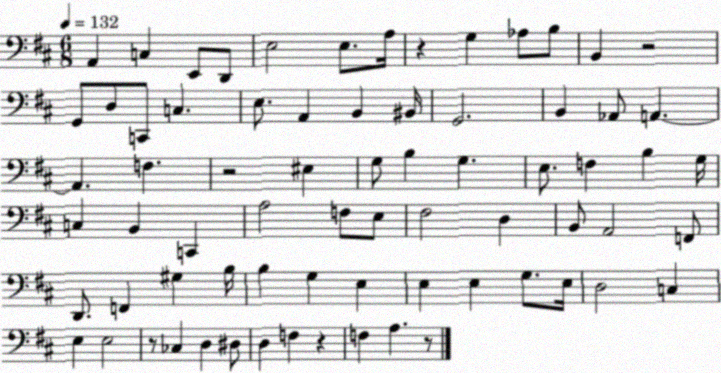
X:1
T:
M:6/8
L:1/8
Q:1/4=132
K:D clef=bass
A,,2 =C,2 E,, D,, | E,4 E,3/2 A,/2 | z2 G,2 _A, B, | B,,2 z4 |
G,, D, =C,, =C,3 | E,3/2 A,,2 B,,2 ^B,,/2 | G,,6 | B,,2 _A,, =A,,3- |
A,,3 =F,3 | z4 ^E,2 | G, B,2 G,3 | E,3/2 =F,2 B,2 G,/2 |
=C,2 B,,2 =C,,2 | A,4 =F, E, | F,4 D,2 | B,, A,,4 =F,, |
D,,3/2 =F,,2 ^G,2 B,/2 | B,2 G,2 E,2 | E,2 E,2 G,3/2 E,/2 | D,4 =C,2 |
E,2 E,4 | z _C,2 D,2 ^D, | D,2 =F,2 z2 | =F,2 A,3 z |]